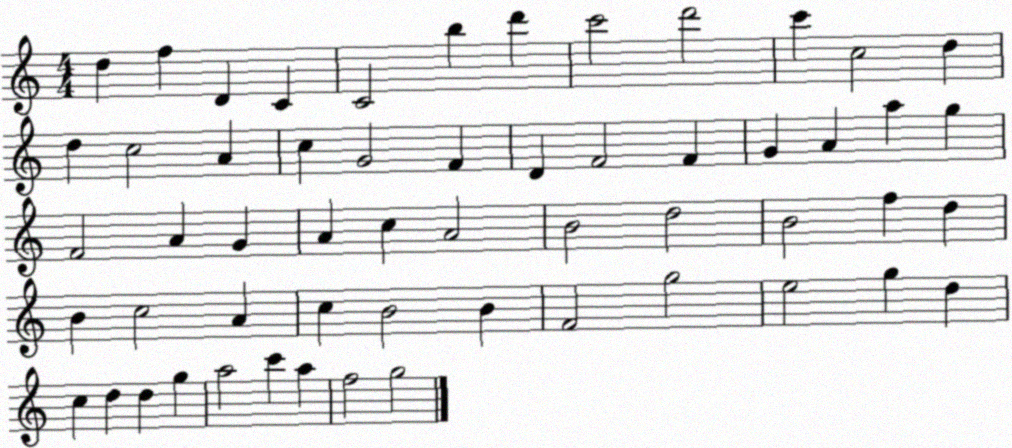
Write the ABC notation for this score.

X:1
T:
M:4/4
L:1/8
K:C
d2 f2 D2 C2 | C4 b2 d'2 | c'4 d'4 | c'2 c4 d2 |
d2 c4 A2 | c2 G4 F2 | D2 F4 F2 | G2 A2 a2 g2 |
F4 A2 G2 | A2 c2 A4 | B4 d4 | B4 f2 d2 |
B2 c4 A2 | c2 B4 B2 | F4 g4 | e4 g2 d2 |
c2 d2 d2 g2 | a4 c'2 a2 | f4 g4 |]